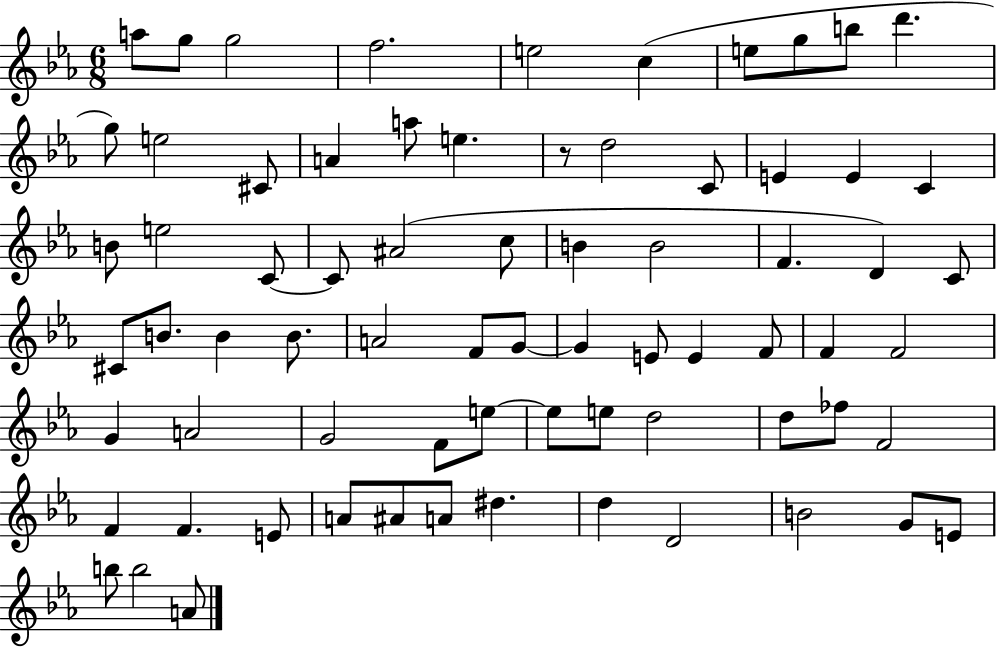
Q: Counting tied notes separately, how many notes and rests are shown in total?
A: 72